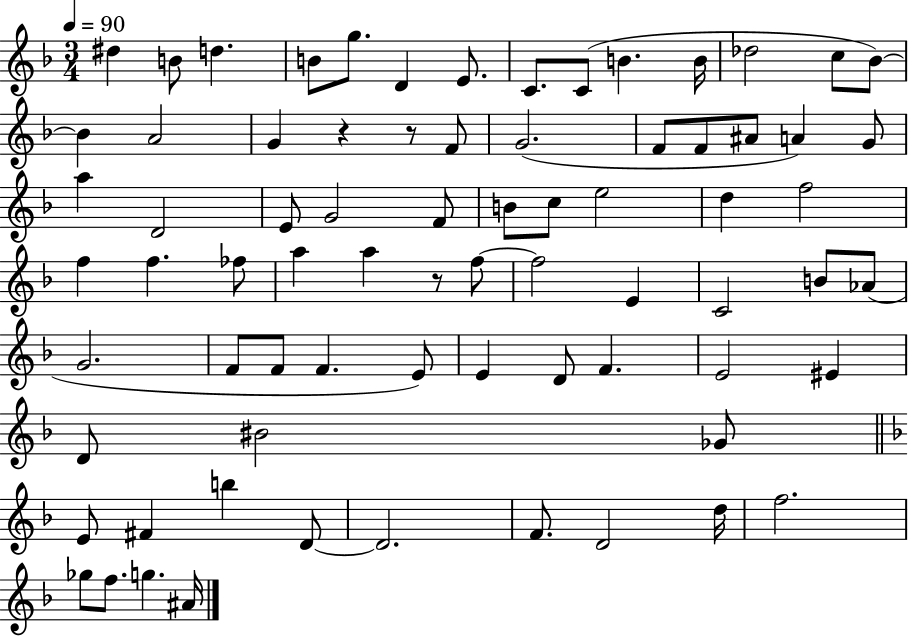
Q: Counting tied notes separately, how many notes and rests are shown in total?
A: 74